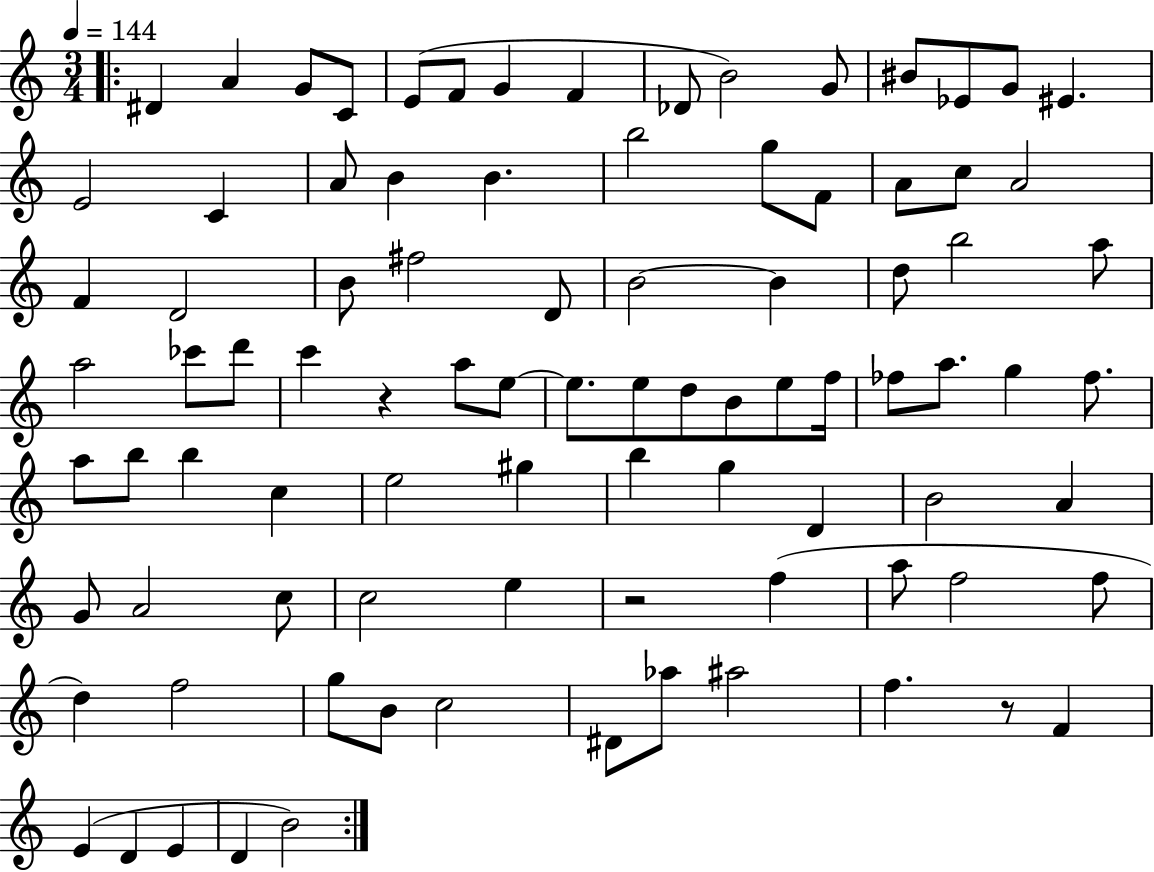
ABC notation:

X:1
T:
M:3/4
L:1/8
Q:1/4=144
K:C
|: ^D2 A2 G C | (E F G2 F2 | _D B4) G | ^B _E G ^E3 |
E4 C2 | A B2 B3 | b4 g F | A c A4 |
F2 D4 | B ^f4 D | B4- B2 | d b4 a |
a4 _c' d' | c'2 z2 a e- | e3/2 e d B e f/2 | _f a3/2 g2 _f3/2 |
a b b2 c2 | e4 ^g2 | b2 g2 D2 | B4 A2 |
G A4 c | c4 e2 | z4 (f2 | a f4 f |
d2) f4 | g B c4 | ^D _a ^a4 | f3 z F2 |
(E2 D2 E2 | D2 B4) :|